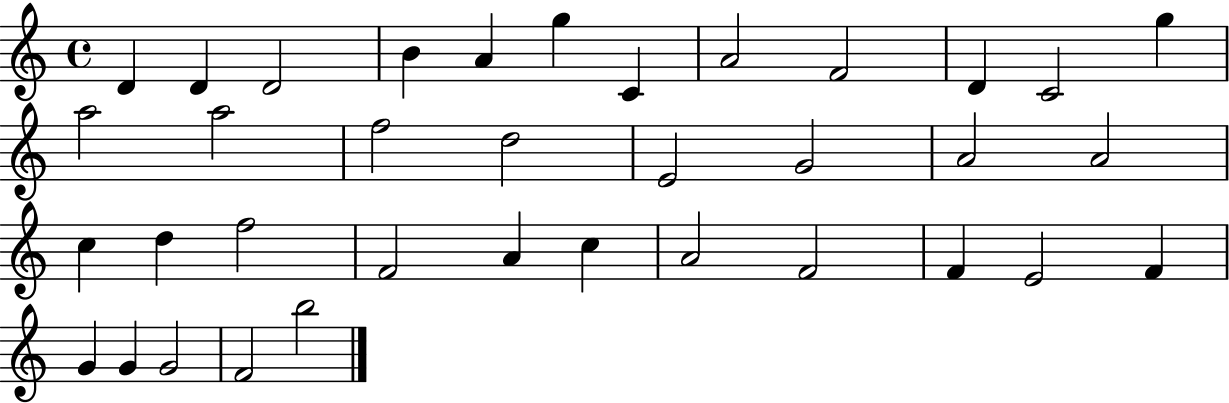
{
  \clef treble
  \time 4/4
  \defaultTimeSignature
  \key c \major
  d'4 d'4 d'2 | b'4 a'4 g''4 c'4 | a'2 f'2 | d'4 c'2 g''4 | \break a''2 a''2 | f''2 d''2 | e'2 g'2 | a'2 a'2 | \break c''4 d''4 f''2 | f'2 a'4 c''4 | a'2 f'2 | f'4 e'2 f'4 | \break g'4 g'4 g'2 | f'2 b''2 | \bar "|."
}